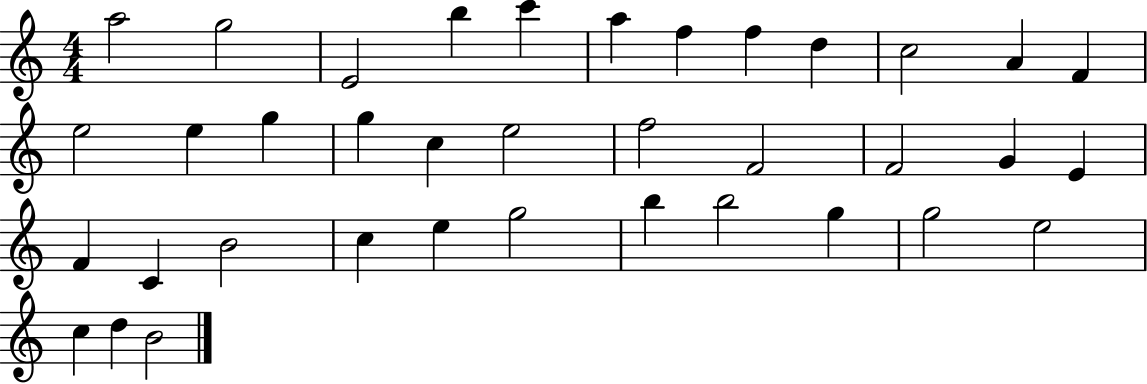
A5/h G5/h E4/h B5/q C6/q A5/q F5/q F5/q D5/q C5/h A4/q F4/q E5/h E5/q G5/q G5/q C5/q E5/h F5/h F4/h F4/h G4/q E4/q F4/q C4/q B4/h C5/q E5/q G5/h B5/q B5/h G5/q G5/h E5/h C5/q D5/q B4/h